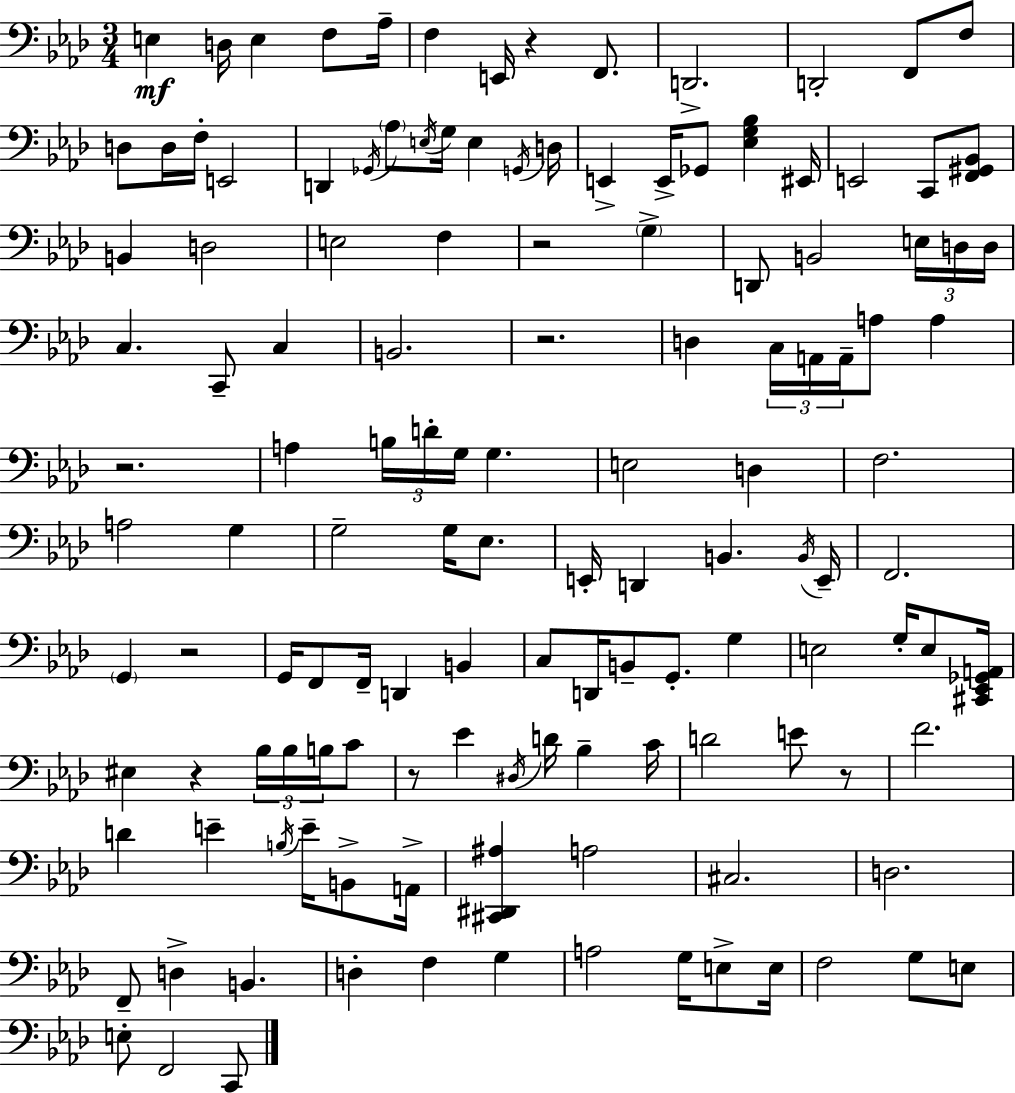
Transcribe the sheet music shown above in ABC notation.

X:1
T:
M:3/4
L:1/8
K:Fm clef=bass
!mf!=E,2 =D,/2 =E,2 F, !tenuto!A,/2 | F,2 =E,,/2 z2 F,,3/2 | !accent!=D,,6 | .=D,,4 F,, F, |
=D, =D,/2 .F,/2 =E,,4 | =D,,2 {/_G,,/2} A, {/=E,/2} =G,/2 =E,2 {/=G,,/2} =D,/2 | !accent!=E,,2 !accent!=E,,/2 _G,, [_E,=G,B,]2 ^E,,/2 | =E,,4 C,, [F,,^G,,B,,] |
=B,,2 =D,4 | =E,4 F,2 | z4 !accent!G,2 | =D,, =B,,4 (3=E,/2 =D,/2 =D,/2 |
C,3 !tenuto!C,, C,2 | =B,,6 | z6 | =D,2 (3C,/2 =A,,/2 !tenuto!=A,,/2 =A, =A,2 |
z6 | =A,2 (3=B,/2 .=D/2 G,/2 G,3 | =E,4 =D,2 | F,6 |
=A,4 G,2 | !tenuto!G,4 G,/2 E,3/2 | .=E,,/2 =D,,2 =B,,3 {/=B,,/2} !tenuto!=E,,/2 | F,,6 |
G,,2 z4 | G,,/2 F,, !tenuto!F,,/2 =D,,2 =B,,2 | C, =D,,/2 !tenuto!=B,, .G,,3/2 G,2 | =E,4 .G,/2 =E, [^C,,_E,,_G,,=A,,]/2 |
^E,2 z2 (3B,/2 B,/2 =B,/2 C | z E2 {/^D,/2} =D/2 !tenuto!B,2 C/2 | =D4 =E z | F6 |
=D2 !tenuto!=E2 {/=B,/2} !tenuto!=E/2 !accent!=B,, !accent!=A,,/2 | [^C,,^D,,^A,]2 =A,4 | ^C,6 | =D,6 |
!tenuto!F,, !accent!=D,2 =B,,3 | .=D,2 F,2 G,2 | =A,4 G,/2 !accent!=E, =E,/2 | F,4 G, =E, |
.=E, F,,4 C,, |]